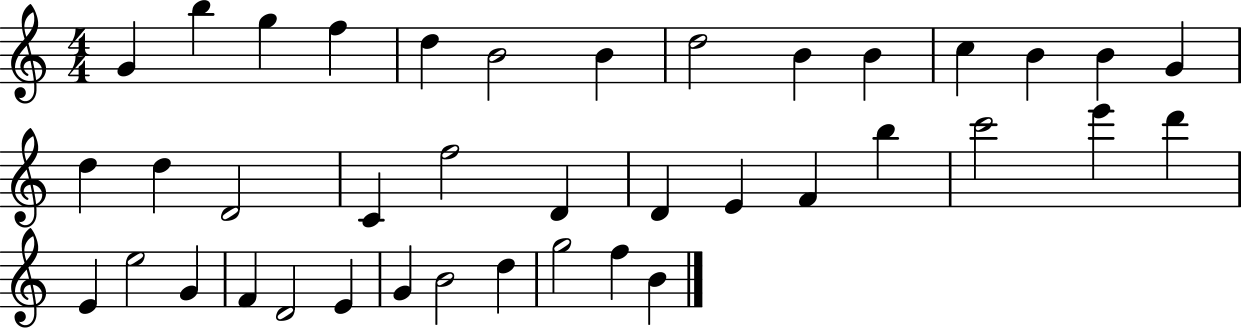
G4/q B5/q G5/q F5/q D5/q B4/h B4/q D5/h B4/q B4/q C5/q B4/q B4/q G4/q D5/q D5/q D4/h C4/q F5/h D4/q D4/q E4/q F4/q B5/q C6/h E6/q D6/q E4/q E5/h G4/q F4/q D4/h E4/q G4/q B4/h D5/q G5/h F5/q B4/q